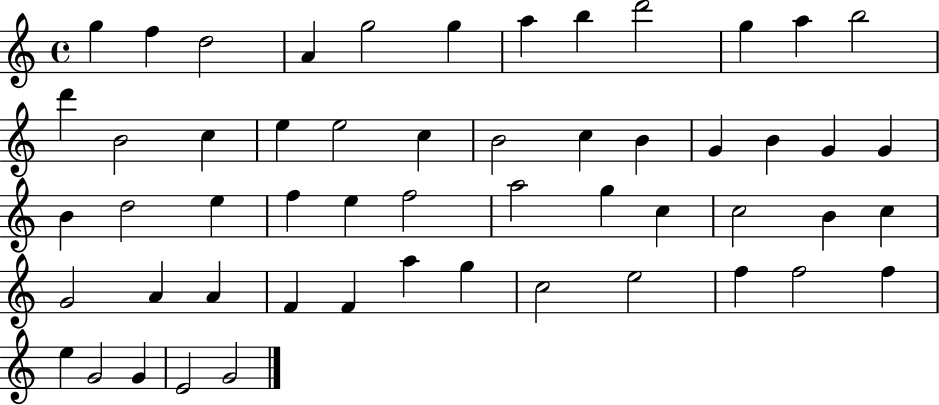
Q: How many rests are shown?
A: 0